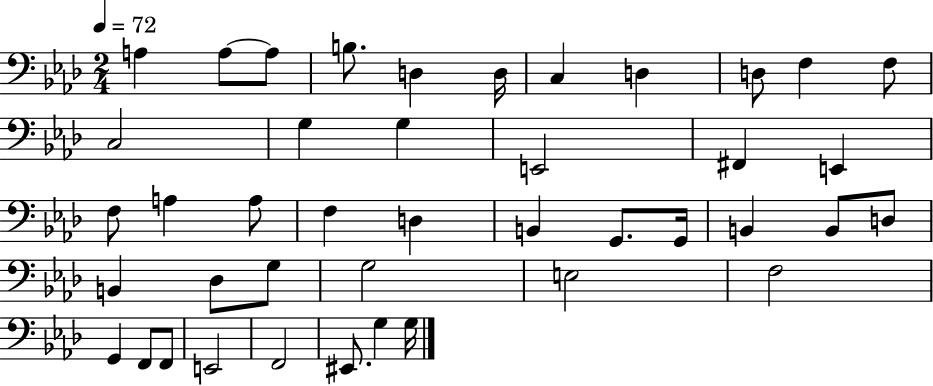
{
  \clef bass
  \numericTimeSignature
  \time 2/4
  \key aes \major
  \tempo 4 = 72
  a4 a8~ a8 | b8. d4 d16 | c4 d4 | d8 f4 f8 | \break c2 | g4 g4 | e,2 | fis,4 e,4 | \break f8 a4 a8 | f4 d4 | b,4 g,8. g,16 | b,4 b,8 d8 | \break b,4 des8 g8 | g2 | e2 | f2 | \break g,4 f,8 f,8 | e,2 | f,2 | eis,8. g4 g16 | \break \bar "|."
}